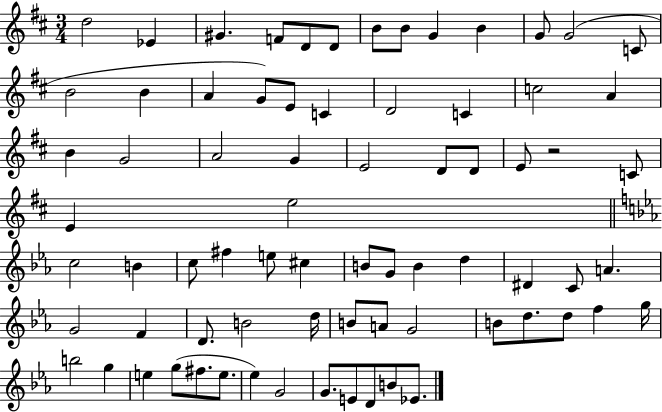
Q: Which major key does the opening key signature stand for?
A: D major